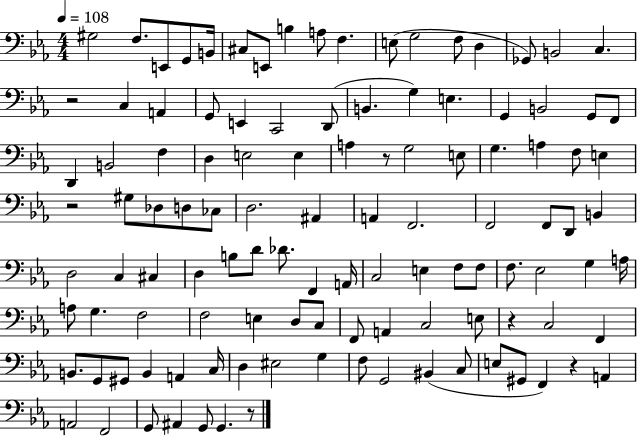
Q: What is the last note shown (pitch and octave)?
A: G2